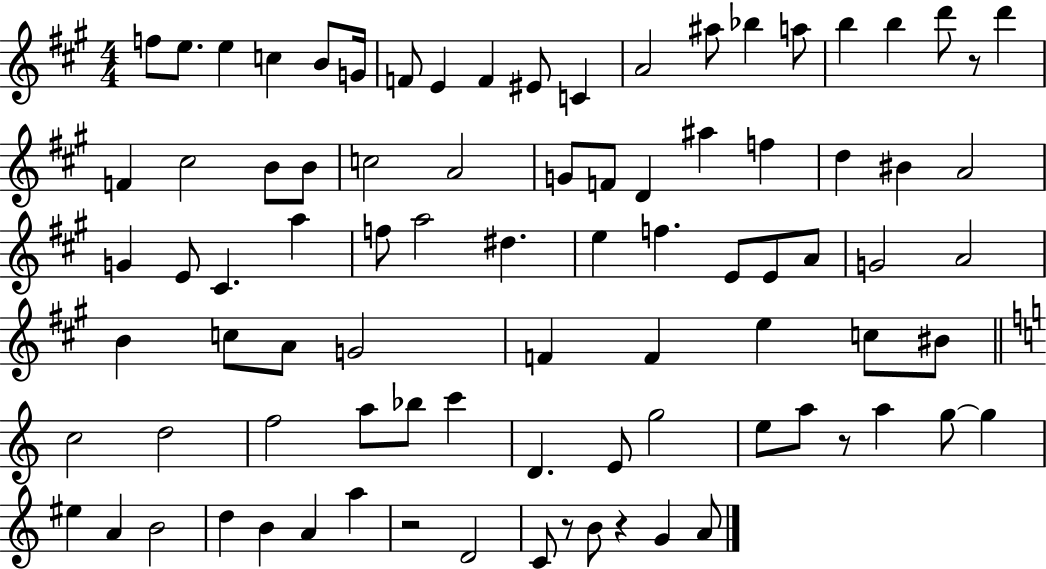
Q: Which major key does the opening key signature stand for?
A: A major